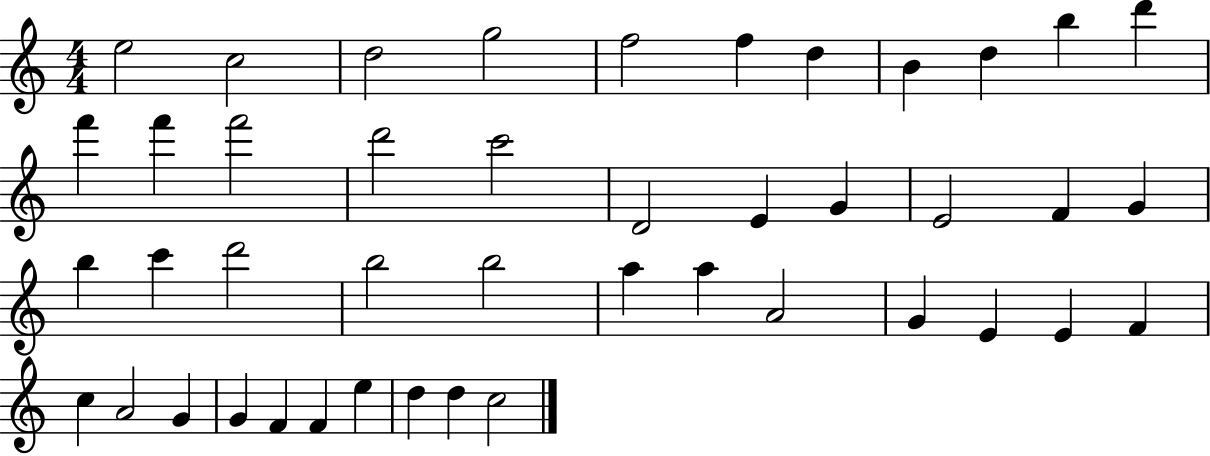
{
  \clef treble
  \numericTimeSignature
  \time 4/4
  \key c \major
  e''2 c''2 | d''2 g''2 | f''2 f''4 d''4 | b'4 d''4 b''4 d'''4 | \break f'''4 f'''4 f'''2 | d'''2 c'''2 | d'2 e'4 g'4 | e'2 f'4 g'4 | \break b''4 c'''4 d'''2 | b''2 b''2 | a''4 a''4 a'2 | g'4 e'4 e'4 f'4 | \break c''4 a'2 g'4 | g'4 f'4 f'4 e''4 | d''4 d''4 c''2 | \bar "|."
}